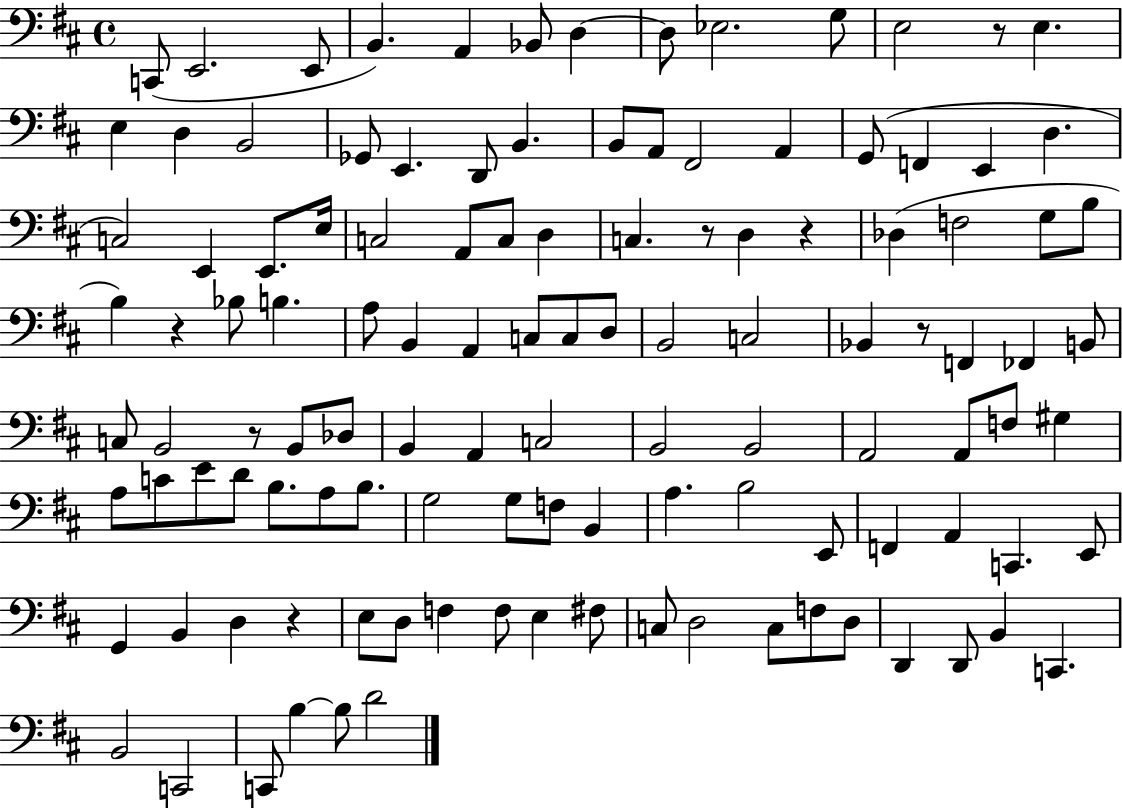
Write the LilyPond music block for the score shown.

{
  \clef bass
  \time 4/4
  \defaultTimeSignature
  \key d \major
  c,8( e,2. e,8 | b,4.) a,4 bes,8 d4~ | d8 ees2. g8 | e2 r8 e4. | \break e4 d4 b,2 | ges,8 e,4. d,8 b,4. | b,8 a,8 fis,2 a,4 | g,8( f,4 e,4 d4. | \break c2) e,4 e,8. e16 | c2 a,8 c8 d4 | c4. r8 d4 r4 | des4( f2 g8 b8 | \break b4) r4 bes8 b4. | a8 b,4 a,4 c8 c8 d8 | b,2 c2 | bes,4 r8 f,4 fes,4 b,8 | \break c8 b,2 r8 b,8 des8 | b,4 a,4 c2 | b,2 b,2 | a,2 a,8 f8 gis4 | \break a8 c'8 e'8 d'8 b8. a8 b8. | g2 g8 f8 b,4 | a4. b2 e,8 | f,4 a,4 c,4. e,8 | \break g,4 b,4 d4 r4 | e8 d8 f4 f8 e4 fis8 | c8 d2 c8 f8 d8 | d,4 d,8 b,4 c,4. | \break b,2 c,2 | c,8 b4~ b8 d'2 | \bar "|."
}